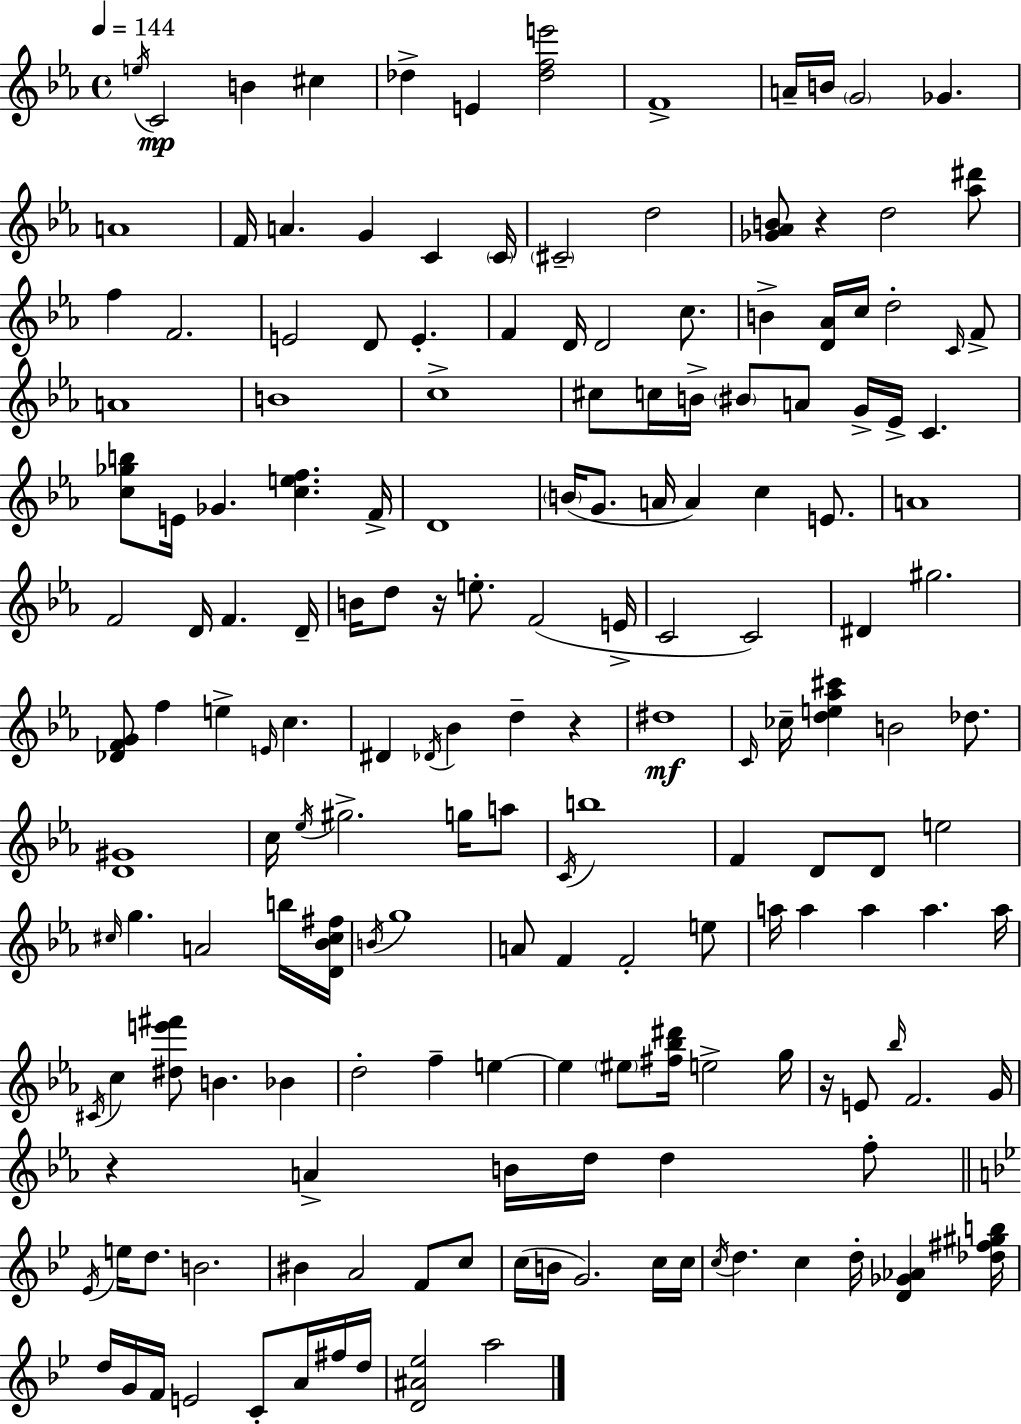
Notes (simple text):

{E5/s} C4/h B4/q C#5/q Db5/q E4/q [Db5,F5,E6]/h F4/w A4/s B4/s G4/h Gb4/q. A4/w F4/s A4/q. G4/q C4/q C4/s C#4/h D5/h [Gb4,Ab4,B4]/e R/q D5/h [Ab5,D#6]/e F5/q F4/h. E4/h D4/e E4/q. F4/q D4/s D4/h C5/e. B4/q [D4,Ab4]/s C5/s D5/h {C4/s} F4/e A4/w B4/w C5/w C#5/e C5/s B4/s B#4/e A4/e G4/s Eb4/s C4/q. [C5,Gb5,B5]/e E4/s Gb4/q. [C5,E5,F5]/q. F4/s D4/w B4/s G4/e. A4/s A4/q C5/q E4/e. A4/w F4/h D4/s F4/q. D4/s B4/s D5/e R/s E5/e. F4/h E4/s C4/h C4/h D#4/q G#5/h. [Db4,F4,G4]/e F5/q E5/q {E4/s} C5/q. D#4/q {Db4/s} Bb4/q D5/q R/q D#5/w {C4/s} Cb5/s [D5,E5,Ab5,C#6]/q B4/h Db5/e. [D4,G#4]/w C5/s {Eb5/s} G#5/h. G5/s A5/e {C4/s} B5/w F4/q D4/e D4/e E5/h {C#5/s} G5/q. A4/h B5/s [D4,Bb4,C#5,F#5]/s {B4/s} G5/w A4/e F4/q F4/h E5/e A5/s A5/q A5/q A5/q. A5/s {C#4/s} C5/q [D#5,E6,F#6]/e B4/q. Bb4/q D5/h F5/q E5/q E5/q E#5/e [F#5,Bb5,D#6]/s E5/h G5/s R/s E4/e {Bb5/s} F4/h. G4/s R/q A4/q B4/s D5/s D5/q F5/e {Eb4/s} E5/s D5/e. B4/h. B#4/q A4/h F4/e C5/e C5/s B4/s G4/h. C5/s C5/s {C5/s} D5/q. C5/q D5/s [D4,Gb4,Ab4]/q [Db5,F#5,G#5,B5]/s D5/s G4/s F4/s E4/h C4/e A4/s F#5/s D5/s [D4,A#4,Eb5]/h A5/h